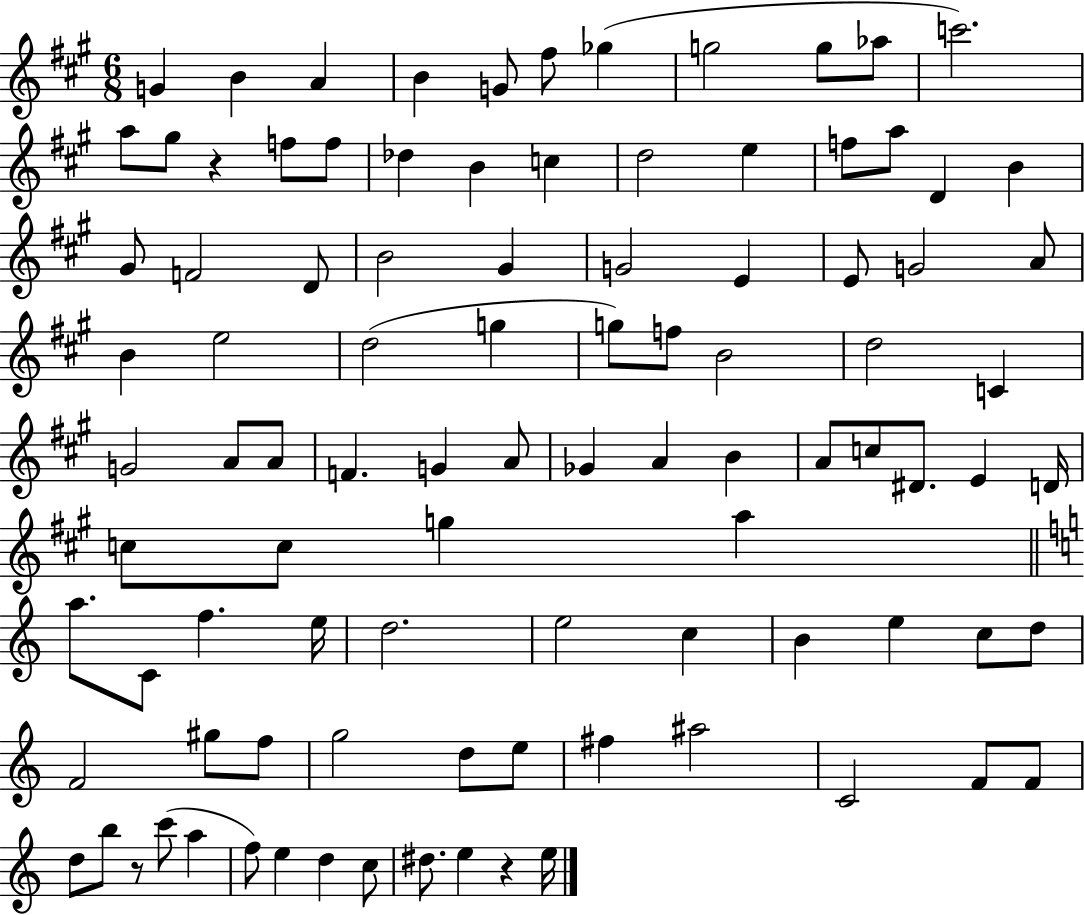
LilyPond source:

{
  \clef treble
  \numericTimeSignature
  \time 6/8
  \key a \major
  g'4 b'4 a'4 | b'4 g'8 fis''8 ges''4( | g''2 g''8 aes''8 | c'''2.) | \break a''8 gis''8 r4 f''8 f''8 | des''4 b'4 c''4 | d''2 e''4 | f''8 a''8 d'4 b'4 | \break gis'8 f'2 d'8 | b'2 gis'4 | g'2 e'4 | e'8 g'2 a'8 | \break b'4 e''2 | d''2( g''4 | g''8) f''8 b'2 | d''2 c'4 | \break g'2 a'8 a'8 | f'4. g'4 a'8 | ges'4 a'4 b'4 | a'8 c''8 dis'8. e'4 d'16 | \break c''8 c''8 g''4 a''4 | \bar "||" \break \key a \minor a''8. c'8 f''4. e''16 | d''2. | e''2 c''4 | b'4 e''4 c''8 d''8 | \break f'2 gis''8 f''8 | g''2 d''8 e''8 | fis''4 ais''2 | c'2 f'8 f'8 | \break d''8 b''8 r8 c'''8( a''4 | f''8) e''4 d''4 c''8 | dis''8. e''4 r4 e''16 | \bar "|."
}